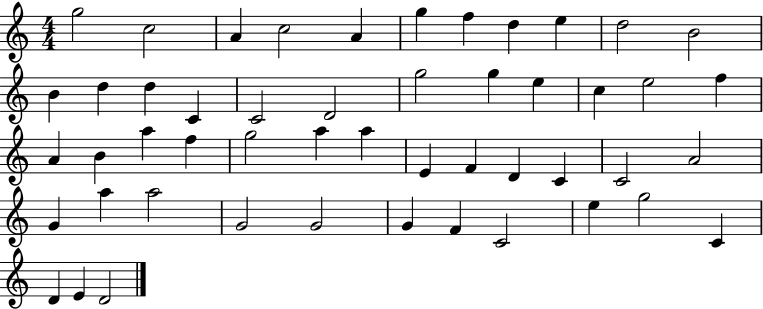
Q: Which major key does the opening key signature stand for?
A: C major